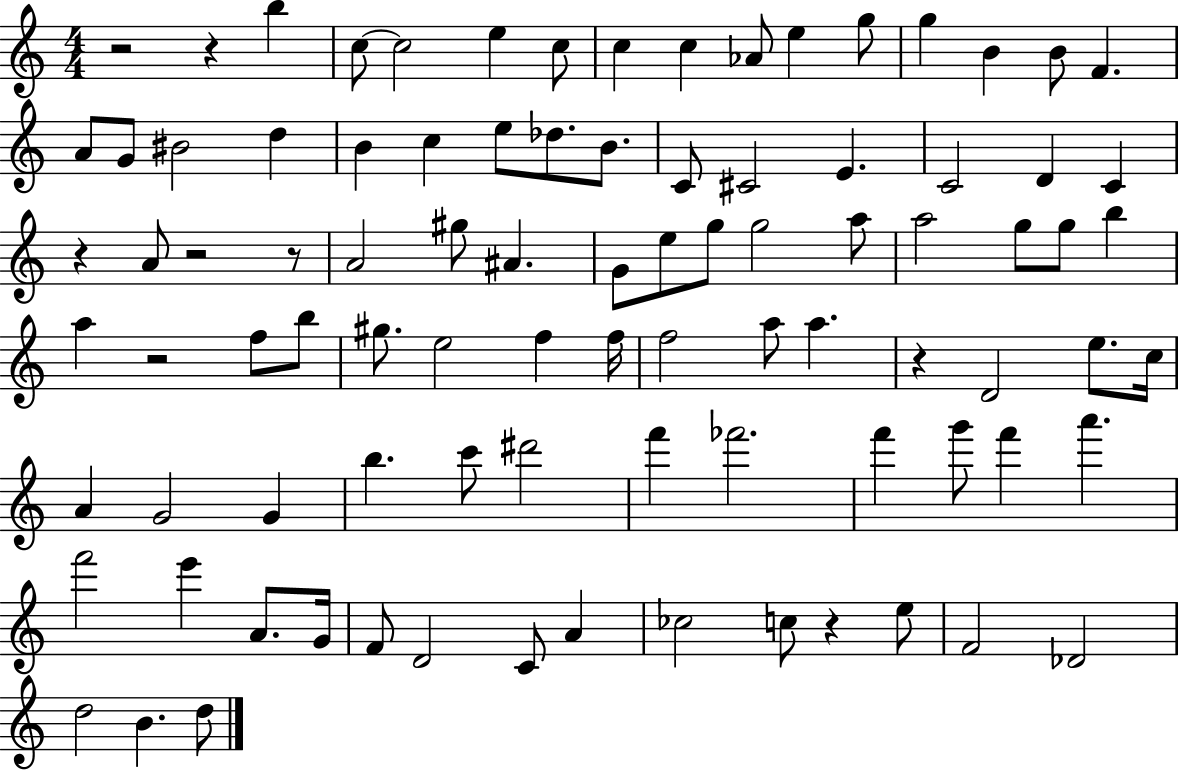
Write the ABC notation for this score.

X:1
T:
M:4/4
L:1/8
K:C
z4 z2 b2 | c- c4 e2 c | c2 c2 _A e2 g | g2 B2 B F3 |
A G ^B4 d2 | B2 c2 e _d3/2 B3/2 | C ^C4 E3 | C4 D2 C2 |
z2 A z4 z | A4 ^g ^A3 | G e g g4 a | a4 g g b2 |
a2 z4 f b | ^g3/2 e4 f2 f/2 | f4 a a3 | z2 D4 e3/2 c/2 |
A2 G4 G2 | b3 c' ^d'4 | f'2 _f'6 | f'2 g' f'2 a'3 |
f'4 e'2 A3/2 G/2 | F D4 C A2 | _c4 =c z2 e | F4 _D4 |
d4 B3 d |]